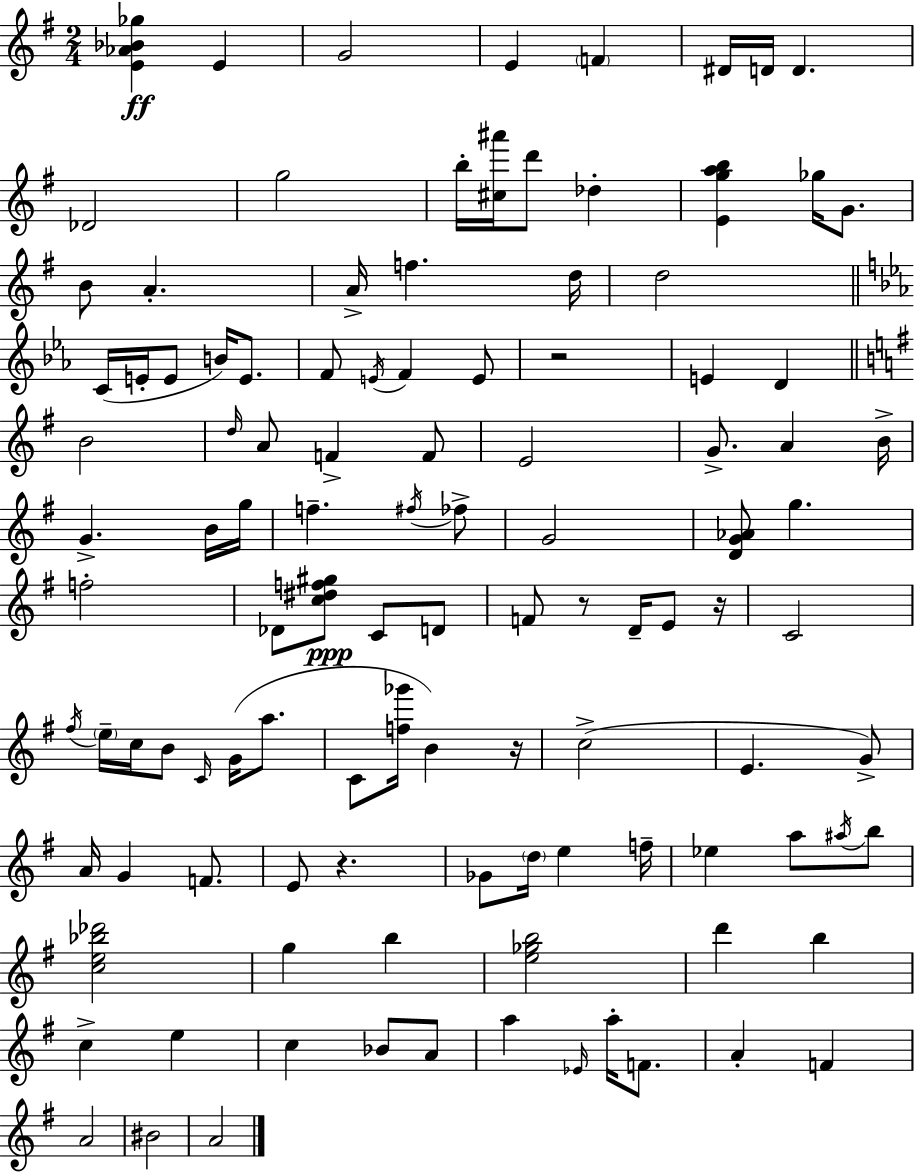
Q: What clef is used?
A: treble